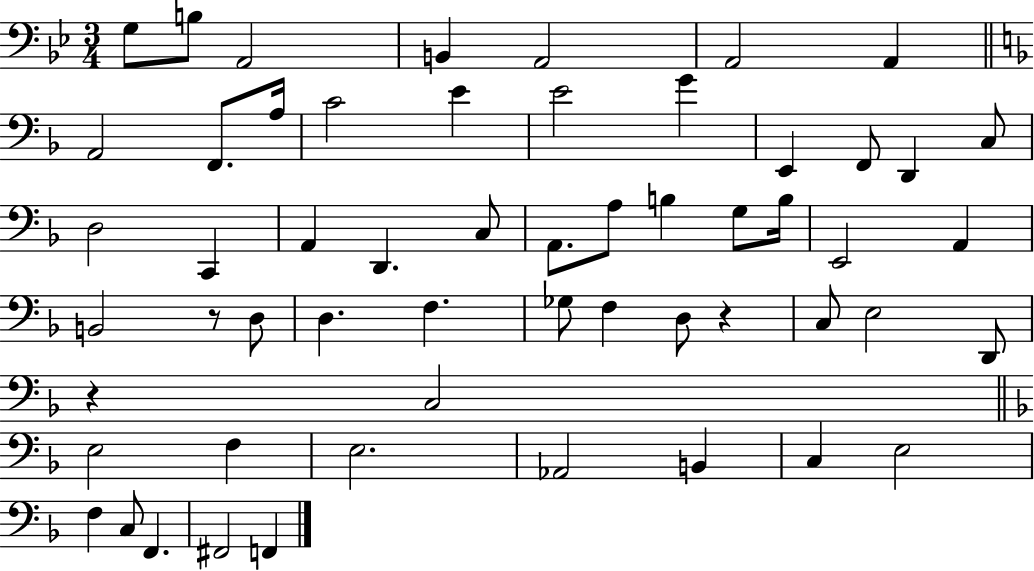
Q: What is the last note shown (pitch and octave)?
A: F2